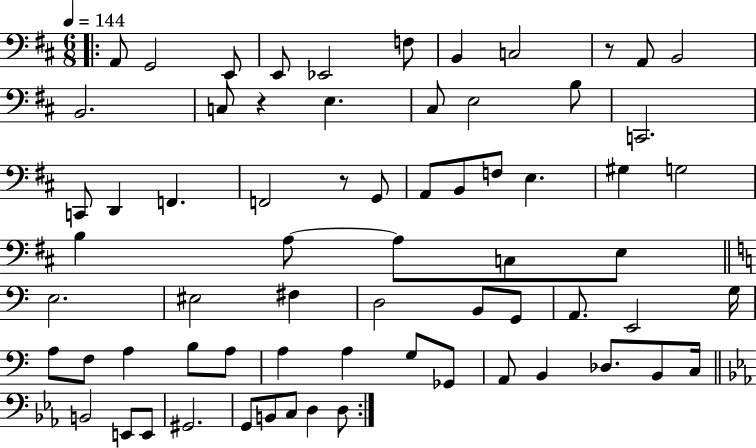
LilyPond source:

{
  \clef bass
  \numericTimeSignature
  \time 6/8
  \key d \major
  \tempo 4 = 144
  \repeat volta 2 { \bar ".|:" a,8 g,2 e,8 | e,8 ees,2 f8 | b,4 c2 | r8 a,8 b,2 | \break b,2. | c8 r4 e4. | cis8 e2 b8 | c,2. | \break c,8 d,4 f,4. | f,2 r8 g,8 | a,8 b,8 f8 e4. | gis4 g2 | \break b4 a8~ a8 c8 e8 | \bar "||" \break \key a \minor e2. | eis2 fis4 | d2 b,8 g,8 | a,8. e,2 g16 | \break a8 f8 a4 b8 a8 | a4 a4 g8 ges,8 | a,8 b,4 des8. b,8 c16 | \bar "||" \break \key ees \major b,2 e,8 e,8 | gis,2. | g,8 b,8 c8 d4 d8 | }
}